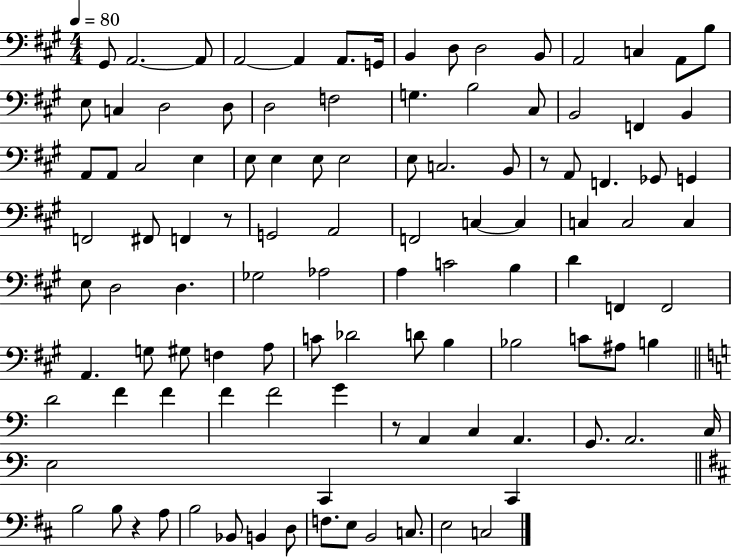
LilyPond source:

{
  \clef bass
  \numericTimeSignature
  \time 4/4
  \key a \major
  \tempo 4 = 80
  gis,8 a,2.~ a,8 | a,2~ a,4 a,8. g,16 | b,4 d8 d2 b,8 | a,2 c4 a,8 b8 | \break e8 c4 d2 d8 | d2 f2 | g4. b2 cis8 | b,2 f,4 b,4 | \break a,8 a,8 cis2 e4 | e8 e4 e8 e2 | e8 c2. b,8 | r8 a,8 f,4. ges,8 g,4 | \break f,2 fis,8 f,4 r8 | g,2 a,2 | f,2 c4~ c4 | c4 c2 c4 | \break e8 d2 d4. | ges2 aes2 | a4 c'2 b4 | d'4 f,4 f,2 | \break a,4. g8 gis8 f4 a8 | c'8 des'2 d'8 b4 | bes2 c'8 ais8 b4 | \bar "||" \break \key c \major d'2 f'4 f'4 | f'4 f'2 g'4 | r8 a,4 c4 a,4. | g,8. a,2. c16 | \break e2 c,4 c,4 | \bar "||" \break \key b \minor b2 b8 r4 a8 | b2 bes,8 b,4 d8 | f8. e8 b,2 c8. | e2 c2 | \break \bar "|."
}